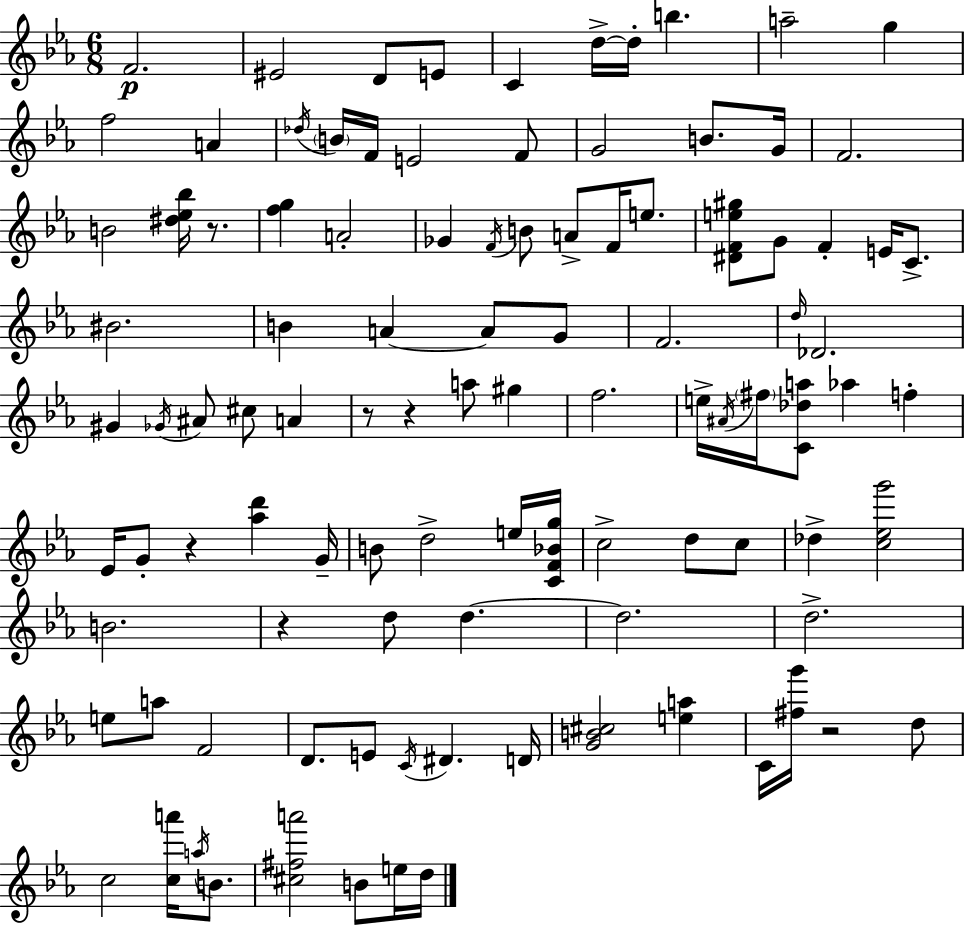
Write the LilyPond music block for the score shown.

{
  \clef treble
  \numericTimeSignature
  \time 6/8
  \key c \minor
  f'2.\p | eis'2 d'8 e'8 | c'4 d''16->~ d''16-. b''4. | a''2-- g''4 | \break f''2 a'4 | \acciaccatura { des''16 } \parenthesize b'16 f'16 e'2 f'8 | g'2 b'8. g'16 | f'2. | \break b'2 <dis'' ees'' bes''>16 r8. | <f'' g''>4 a'2-. | ges'4 \acciaccatura { f'16 } b'8 a'8-> f'16 e''8. | <dis' f' e'' gis''>8 g'8 f'4-. e'16 c'8.-> | \break bis'2. | b'4 a'4~ a'8 g'8 | f'2. | \grace { d''16 } des'2. | \break gis'4 \acciaccatura { ges'16 } ais'8 cis''8 a'4 | r8 r4 a''8 gis''4 | f''2. | e''16-> \acciaccatura { ais'16 } \parenthesize fis''16 <c' des'' a''>8 aes''4 f''4-. | \break ees'16 g'8-. r4 <aes'' d'''>4 g'16-- | b'8 d''2-> e''16 <c' f' bes' g''>16 | c''2-> d''8 c''8 | des''4-> <c'' ees'' g'''>2 | \break b'2. | r4 d''8 d''4.~ | d''2. | d''2.-> | \break e''8 a''8 f'2 | d'8. e'8 \acciaccatura { c'16 } dis'4. d'16 | <g' b' cis''>2 <e'' a''>4 | c'16 <fis'' g'''>16 r2 d''8 | \break c''2 <c'' a'''>16 \acciaccatura { a''16 } b'8. | <cis'' fis'' a'''>2 b'8 e''16 d''16 | \bar "|."
}